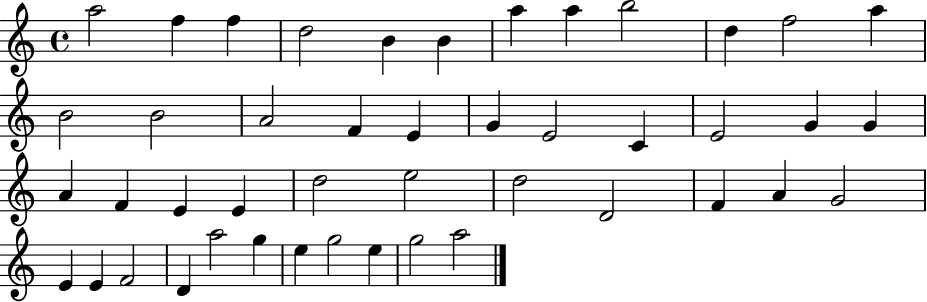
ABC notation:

X:1
T:
M:C
L:1/8
K:C
a4 f2 f2 | d4 B2 B2 | a2 a2 b4 | d2 f4 a2 |
B4 B4 | A4 F2 E2 | G2 E4 C2 | E4 G2 G2 |
A2 F2 E2 E2 | d4 e4 | d4 D4 | F2 A2 G4 |
E2 E2 F4 | D2 a4 g2 | e2 g4 e2 | g4 a4 |]